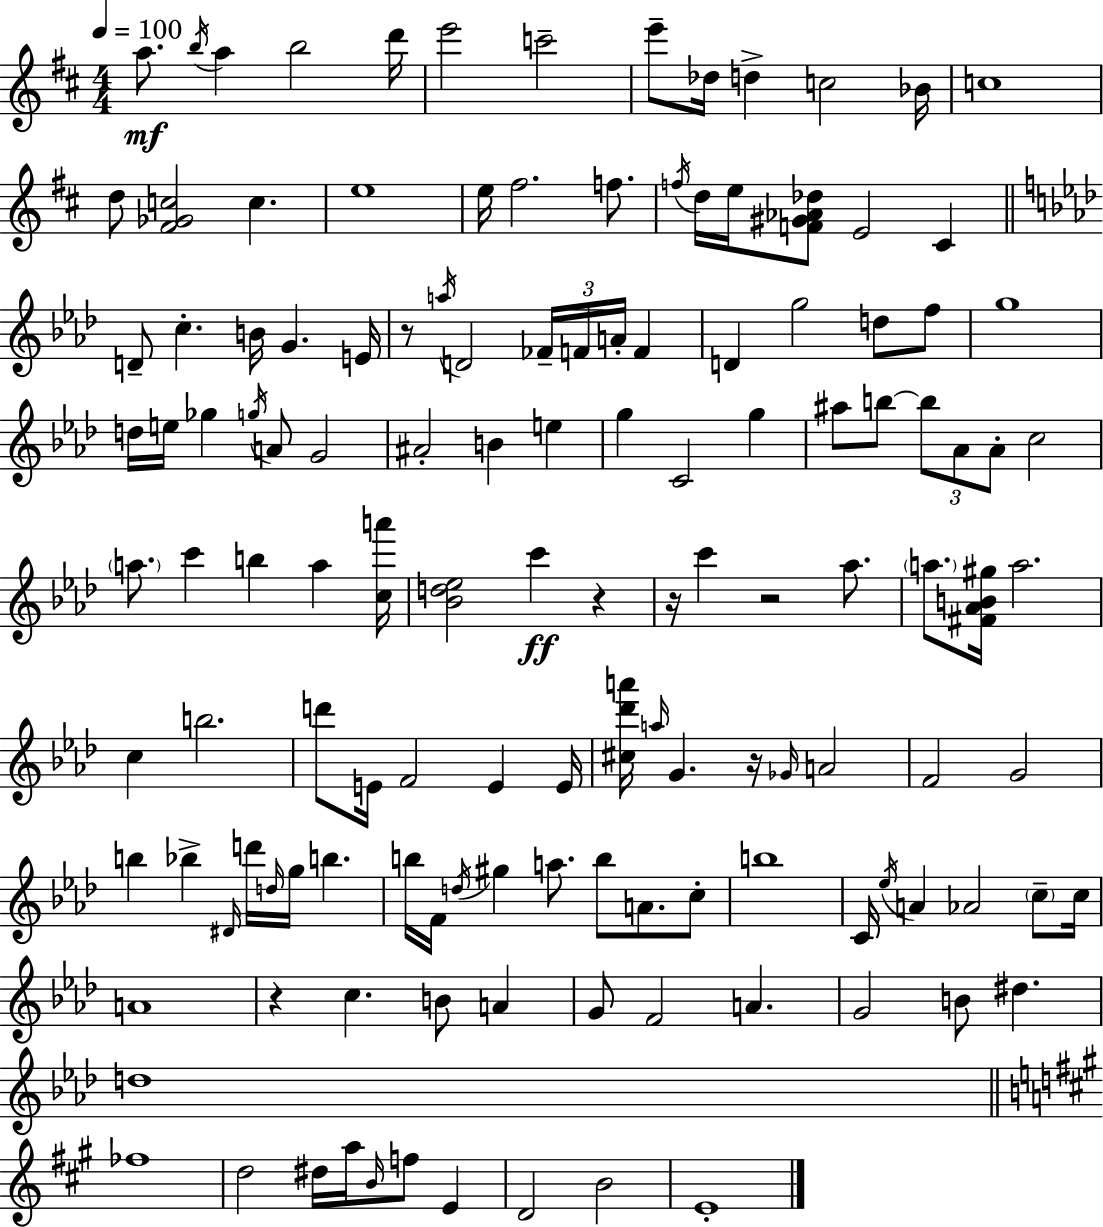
{
  \clef treble
  \numericTimeSignature
  \time 4/4
  \key d \major
  \tempo 4 = 100
  a''8.\mf \acciaccatura { b''16 } a''4 b''2 d'''16 | e'''2 c'''2-- | e'''8-- des''16 d''4-> c''2 bes'16 | c''1 | \break d''8 <fis' ges' c''>2 c''4. | e''1 | e''16 fis''2. f''8. | \acciaccatura { f''16 } d''16 e''16 <f' gis' aes' des''>8 e'2 cis'4 | \break \bar "||" \break \key f \minor d'8-- c''4.-. b'16 g'4. e'16 | r8 \acciaccatura { a''16 } d'2 \tuplet 3/2 { fes'16-- f'16 a'16-. } f'4 | d'4 g''2 d''8 f''8 | g''1 | \break d''16 e''16 ges''4 \acciaccatura { g''16 } a'8 g'2 | ais'2-. b'4 e''4 | g''4 c'2 g''4 | ais''8 b''8~ \tuplet 3/2 { b''8 aes'8 aes'8-. } c''2 | \break \parenthesize a''8. c'''4 b''4 a''4 <c'' a'''>16 | <bes' d'' ees''>2 c'''4\ff r4 | r16 c'''4 r2 aes''8. | \parenthesize a''8. <fis' aes' b' gis''>16 a''2. | \break c''4 b''2. | d'''8 e'16 f'2 e'4 e'16 | <cis'' des''' a'''>16 \grace { a''16 } g'4. r16 \grace { ges'16 } a'2 | f'2 g'2 | \break b''4 bes''4-> \grace { dis'16 } d'''16 \grace { d''16 } g''16 b''4. | b''16 f'16 \acciaccatura { d''16 } gis''4 a''8. b''8 a'8. c''8-. | b''1 | c'16 \acciaccatura { ees''16 } a'4 aes'2 \parenthesize c''8-- c''16 | \break a'1 | r4 c''4. b'8 a'4 | g'8 f'2 a'4. | g'2 b'8 dis''4. | \break d''1 | \bar "||" \break \key a \major fes''1 | d''2 dis''16 a''16 \grace { b'16 } f''8 e'4 | d'2 b'2 | e'1-. | \break \bar "|."
}